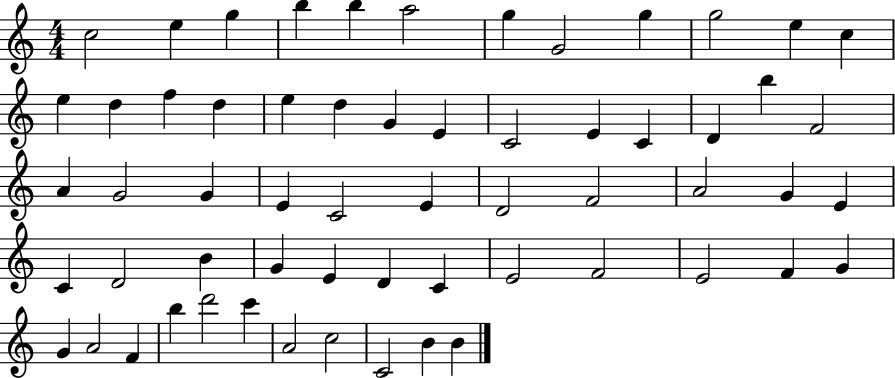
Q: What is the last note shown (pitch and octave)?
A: B4